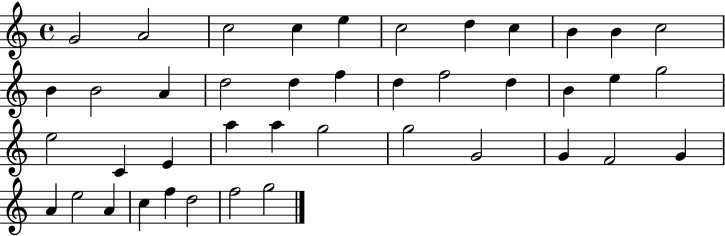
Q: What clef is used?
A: treble